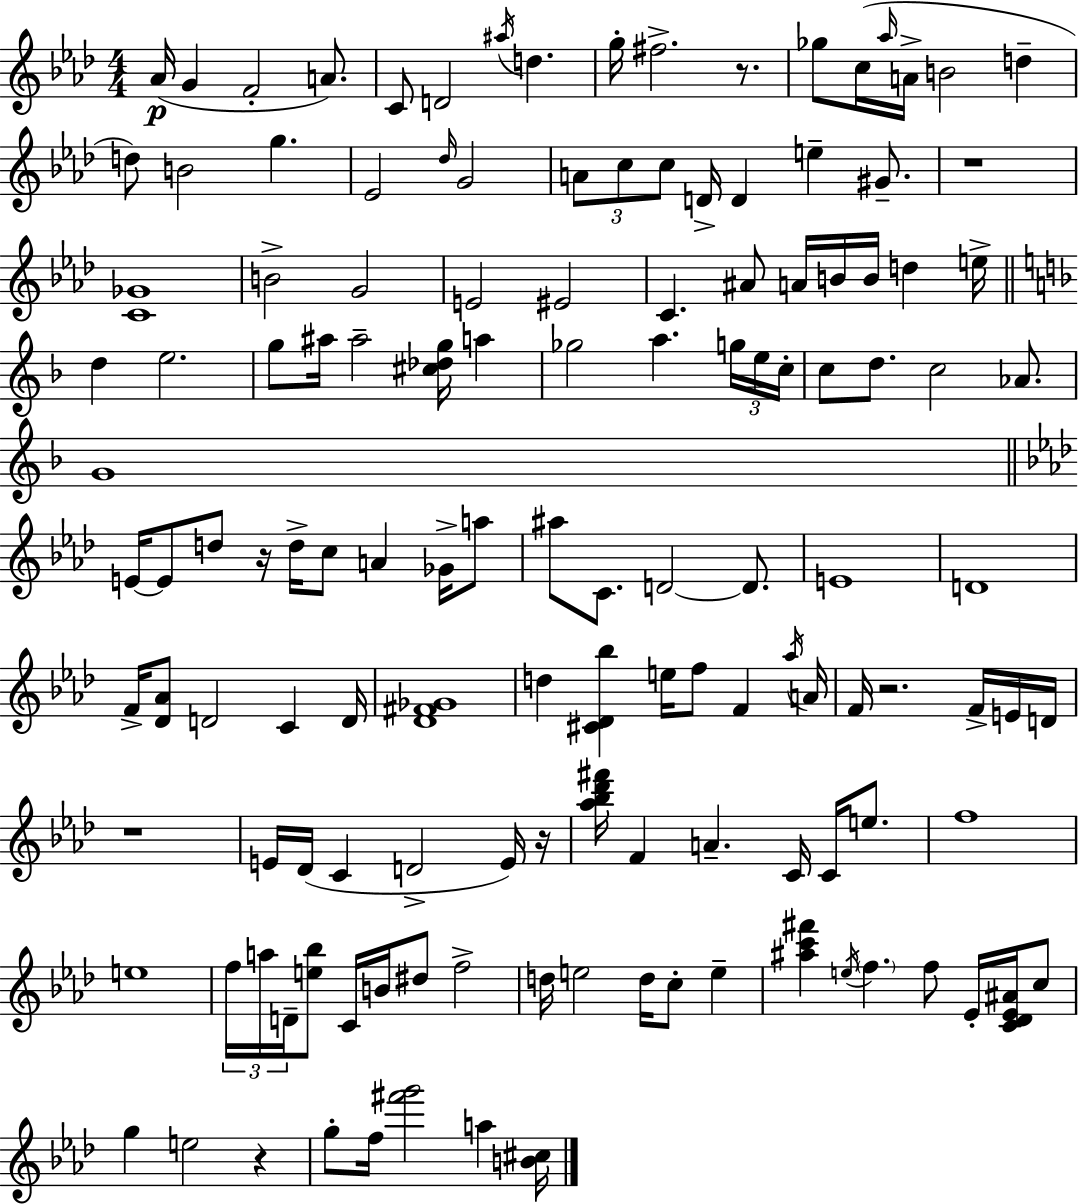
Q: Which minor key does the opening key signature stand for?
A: F minor